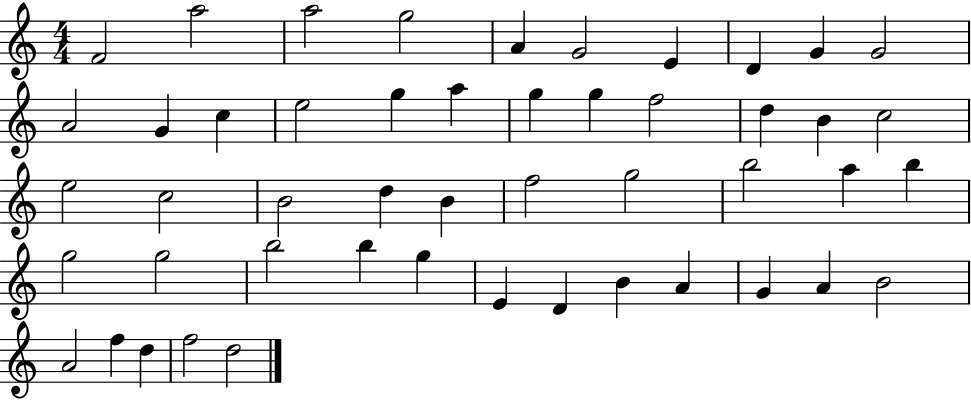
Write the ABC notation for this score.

X:1
T:
M:4/4
L:1/8
K:C
F4 a4 | a4 g4 | A2 G4 E2 | D2 G2 G4 |
A4 G2 c2 | e4 g2 a2 | g2 g2 f4 | d2 B2 c4 |
e4 c4 | B4 d2 B2 | f4 g4 | b4 a2 b2 |
g4 g4 | b4 b2 g2 | E2 D2 B2 A2 | G2 A2 B4 |
A4 f2 d2 | f4 d4 |]